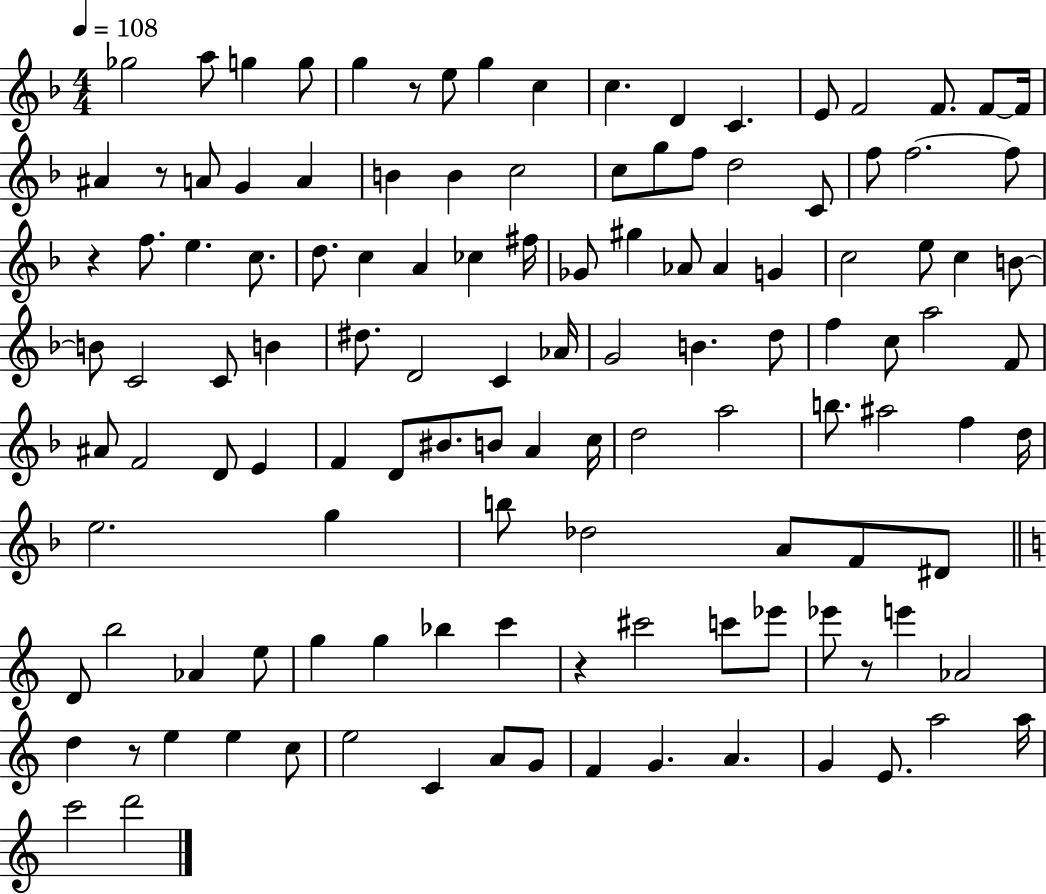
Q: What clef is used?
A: treble